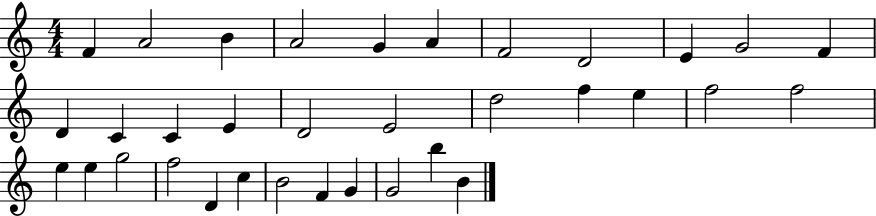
X:1
T:
M:4/4
L:1/8
K:C
F2 A4 B2 | A4 G2 A2 | F4 D4 | E2 G4 F2 |
D2 C2 C2 E2 | D4 E4 | d4 f2 e2 | f4 f4 |
e2 e2 g4 | f4 D2 c2 | B4 F2 G2 | G4 b2 B2 |]